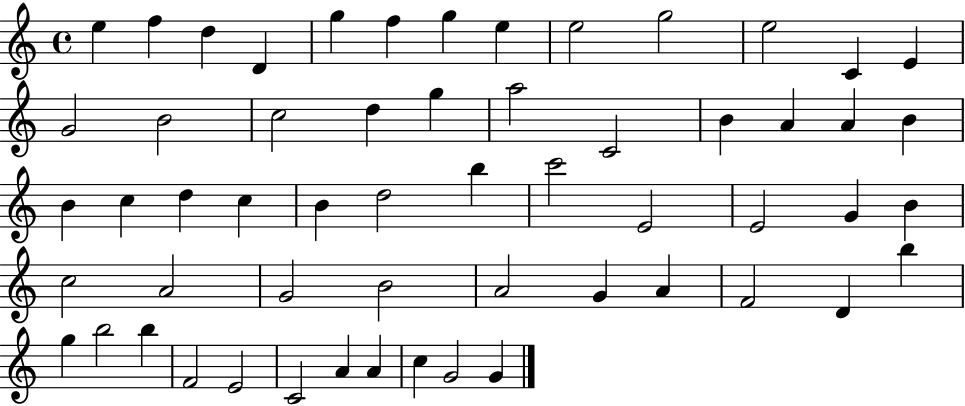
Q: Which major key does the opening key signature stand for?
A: C major